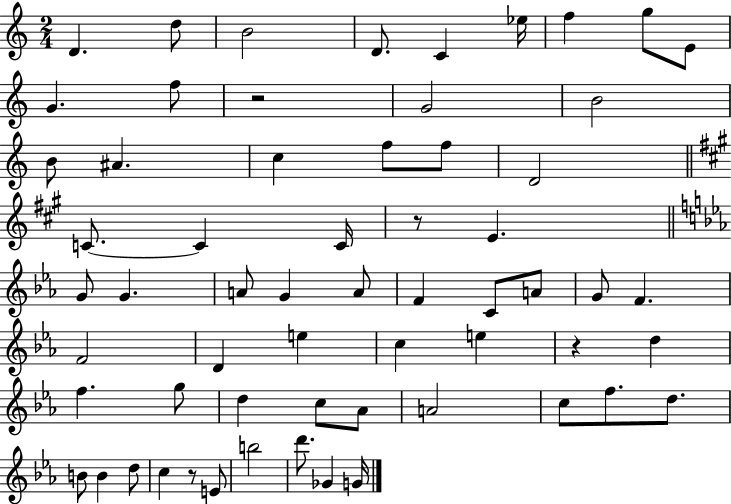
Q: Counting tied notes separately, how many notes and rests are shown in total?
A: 61